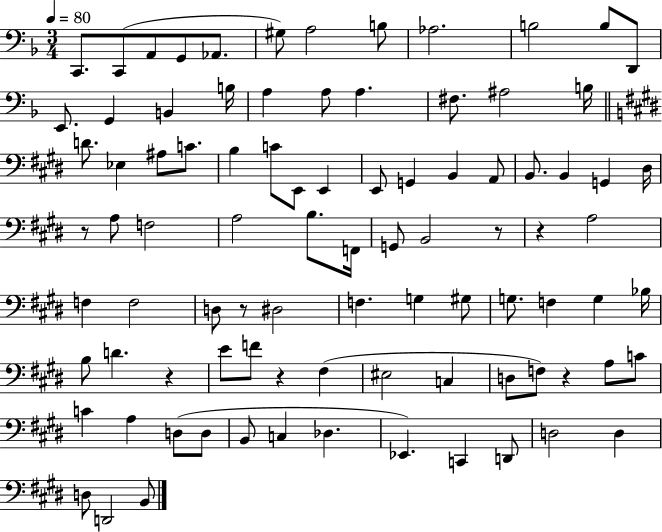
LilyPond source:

{
  \clef bass
  \numericTimeSignature
  \time 3/4
  \key f \major
  \tempo 4 = 80
  c,8. c,8( a,8 g,8 aes,8. | gis8) a2 b8 | aes2. | b2 b8 d,8 | \break e,8. g,4 b,4 b16 | a4 a8 a4. | fis8. ais2 b16 | \bar "||" \break \key e \major d'8. ees4 ais8 c'8. | b4 c'8 e,8 e,4 | e,8 g,4 b,4 a,8 | b,8. b,4 g,4 dis16 | \break r8 a8 f2 | a2 b8. f,16 | g,8 b,2 r8 | r4 a2 | \break f4 f2 | d8 r8 dis2 | f4. g4 gis8 | g8. f4 g4 bes16 | \break b8 d'4. r4 | e'8 f'8 r4 fis4( | eis2 c4 | d8 f8) r4 a8 c'8 | \break c'4 a4 d8( d8 | b,8 c4 des4. | ees,4.) c,4 d,8 | d2 d4 | \break d8 d,2 b,8 | \bar "|."
}